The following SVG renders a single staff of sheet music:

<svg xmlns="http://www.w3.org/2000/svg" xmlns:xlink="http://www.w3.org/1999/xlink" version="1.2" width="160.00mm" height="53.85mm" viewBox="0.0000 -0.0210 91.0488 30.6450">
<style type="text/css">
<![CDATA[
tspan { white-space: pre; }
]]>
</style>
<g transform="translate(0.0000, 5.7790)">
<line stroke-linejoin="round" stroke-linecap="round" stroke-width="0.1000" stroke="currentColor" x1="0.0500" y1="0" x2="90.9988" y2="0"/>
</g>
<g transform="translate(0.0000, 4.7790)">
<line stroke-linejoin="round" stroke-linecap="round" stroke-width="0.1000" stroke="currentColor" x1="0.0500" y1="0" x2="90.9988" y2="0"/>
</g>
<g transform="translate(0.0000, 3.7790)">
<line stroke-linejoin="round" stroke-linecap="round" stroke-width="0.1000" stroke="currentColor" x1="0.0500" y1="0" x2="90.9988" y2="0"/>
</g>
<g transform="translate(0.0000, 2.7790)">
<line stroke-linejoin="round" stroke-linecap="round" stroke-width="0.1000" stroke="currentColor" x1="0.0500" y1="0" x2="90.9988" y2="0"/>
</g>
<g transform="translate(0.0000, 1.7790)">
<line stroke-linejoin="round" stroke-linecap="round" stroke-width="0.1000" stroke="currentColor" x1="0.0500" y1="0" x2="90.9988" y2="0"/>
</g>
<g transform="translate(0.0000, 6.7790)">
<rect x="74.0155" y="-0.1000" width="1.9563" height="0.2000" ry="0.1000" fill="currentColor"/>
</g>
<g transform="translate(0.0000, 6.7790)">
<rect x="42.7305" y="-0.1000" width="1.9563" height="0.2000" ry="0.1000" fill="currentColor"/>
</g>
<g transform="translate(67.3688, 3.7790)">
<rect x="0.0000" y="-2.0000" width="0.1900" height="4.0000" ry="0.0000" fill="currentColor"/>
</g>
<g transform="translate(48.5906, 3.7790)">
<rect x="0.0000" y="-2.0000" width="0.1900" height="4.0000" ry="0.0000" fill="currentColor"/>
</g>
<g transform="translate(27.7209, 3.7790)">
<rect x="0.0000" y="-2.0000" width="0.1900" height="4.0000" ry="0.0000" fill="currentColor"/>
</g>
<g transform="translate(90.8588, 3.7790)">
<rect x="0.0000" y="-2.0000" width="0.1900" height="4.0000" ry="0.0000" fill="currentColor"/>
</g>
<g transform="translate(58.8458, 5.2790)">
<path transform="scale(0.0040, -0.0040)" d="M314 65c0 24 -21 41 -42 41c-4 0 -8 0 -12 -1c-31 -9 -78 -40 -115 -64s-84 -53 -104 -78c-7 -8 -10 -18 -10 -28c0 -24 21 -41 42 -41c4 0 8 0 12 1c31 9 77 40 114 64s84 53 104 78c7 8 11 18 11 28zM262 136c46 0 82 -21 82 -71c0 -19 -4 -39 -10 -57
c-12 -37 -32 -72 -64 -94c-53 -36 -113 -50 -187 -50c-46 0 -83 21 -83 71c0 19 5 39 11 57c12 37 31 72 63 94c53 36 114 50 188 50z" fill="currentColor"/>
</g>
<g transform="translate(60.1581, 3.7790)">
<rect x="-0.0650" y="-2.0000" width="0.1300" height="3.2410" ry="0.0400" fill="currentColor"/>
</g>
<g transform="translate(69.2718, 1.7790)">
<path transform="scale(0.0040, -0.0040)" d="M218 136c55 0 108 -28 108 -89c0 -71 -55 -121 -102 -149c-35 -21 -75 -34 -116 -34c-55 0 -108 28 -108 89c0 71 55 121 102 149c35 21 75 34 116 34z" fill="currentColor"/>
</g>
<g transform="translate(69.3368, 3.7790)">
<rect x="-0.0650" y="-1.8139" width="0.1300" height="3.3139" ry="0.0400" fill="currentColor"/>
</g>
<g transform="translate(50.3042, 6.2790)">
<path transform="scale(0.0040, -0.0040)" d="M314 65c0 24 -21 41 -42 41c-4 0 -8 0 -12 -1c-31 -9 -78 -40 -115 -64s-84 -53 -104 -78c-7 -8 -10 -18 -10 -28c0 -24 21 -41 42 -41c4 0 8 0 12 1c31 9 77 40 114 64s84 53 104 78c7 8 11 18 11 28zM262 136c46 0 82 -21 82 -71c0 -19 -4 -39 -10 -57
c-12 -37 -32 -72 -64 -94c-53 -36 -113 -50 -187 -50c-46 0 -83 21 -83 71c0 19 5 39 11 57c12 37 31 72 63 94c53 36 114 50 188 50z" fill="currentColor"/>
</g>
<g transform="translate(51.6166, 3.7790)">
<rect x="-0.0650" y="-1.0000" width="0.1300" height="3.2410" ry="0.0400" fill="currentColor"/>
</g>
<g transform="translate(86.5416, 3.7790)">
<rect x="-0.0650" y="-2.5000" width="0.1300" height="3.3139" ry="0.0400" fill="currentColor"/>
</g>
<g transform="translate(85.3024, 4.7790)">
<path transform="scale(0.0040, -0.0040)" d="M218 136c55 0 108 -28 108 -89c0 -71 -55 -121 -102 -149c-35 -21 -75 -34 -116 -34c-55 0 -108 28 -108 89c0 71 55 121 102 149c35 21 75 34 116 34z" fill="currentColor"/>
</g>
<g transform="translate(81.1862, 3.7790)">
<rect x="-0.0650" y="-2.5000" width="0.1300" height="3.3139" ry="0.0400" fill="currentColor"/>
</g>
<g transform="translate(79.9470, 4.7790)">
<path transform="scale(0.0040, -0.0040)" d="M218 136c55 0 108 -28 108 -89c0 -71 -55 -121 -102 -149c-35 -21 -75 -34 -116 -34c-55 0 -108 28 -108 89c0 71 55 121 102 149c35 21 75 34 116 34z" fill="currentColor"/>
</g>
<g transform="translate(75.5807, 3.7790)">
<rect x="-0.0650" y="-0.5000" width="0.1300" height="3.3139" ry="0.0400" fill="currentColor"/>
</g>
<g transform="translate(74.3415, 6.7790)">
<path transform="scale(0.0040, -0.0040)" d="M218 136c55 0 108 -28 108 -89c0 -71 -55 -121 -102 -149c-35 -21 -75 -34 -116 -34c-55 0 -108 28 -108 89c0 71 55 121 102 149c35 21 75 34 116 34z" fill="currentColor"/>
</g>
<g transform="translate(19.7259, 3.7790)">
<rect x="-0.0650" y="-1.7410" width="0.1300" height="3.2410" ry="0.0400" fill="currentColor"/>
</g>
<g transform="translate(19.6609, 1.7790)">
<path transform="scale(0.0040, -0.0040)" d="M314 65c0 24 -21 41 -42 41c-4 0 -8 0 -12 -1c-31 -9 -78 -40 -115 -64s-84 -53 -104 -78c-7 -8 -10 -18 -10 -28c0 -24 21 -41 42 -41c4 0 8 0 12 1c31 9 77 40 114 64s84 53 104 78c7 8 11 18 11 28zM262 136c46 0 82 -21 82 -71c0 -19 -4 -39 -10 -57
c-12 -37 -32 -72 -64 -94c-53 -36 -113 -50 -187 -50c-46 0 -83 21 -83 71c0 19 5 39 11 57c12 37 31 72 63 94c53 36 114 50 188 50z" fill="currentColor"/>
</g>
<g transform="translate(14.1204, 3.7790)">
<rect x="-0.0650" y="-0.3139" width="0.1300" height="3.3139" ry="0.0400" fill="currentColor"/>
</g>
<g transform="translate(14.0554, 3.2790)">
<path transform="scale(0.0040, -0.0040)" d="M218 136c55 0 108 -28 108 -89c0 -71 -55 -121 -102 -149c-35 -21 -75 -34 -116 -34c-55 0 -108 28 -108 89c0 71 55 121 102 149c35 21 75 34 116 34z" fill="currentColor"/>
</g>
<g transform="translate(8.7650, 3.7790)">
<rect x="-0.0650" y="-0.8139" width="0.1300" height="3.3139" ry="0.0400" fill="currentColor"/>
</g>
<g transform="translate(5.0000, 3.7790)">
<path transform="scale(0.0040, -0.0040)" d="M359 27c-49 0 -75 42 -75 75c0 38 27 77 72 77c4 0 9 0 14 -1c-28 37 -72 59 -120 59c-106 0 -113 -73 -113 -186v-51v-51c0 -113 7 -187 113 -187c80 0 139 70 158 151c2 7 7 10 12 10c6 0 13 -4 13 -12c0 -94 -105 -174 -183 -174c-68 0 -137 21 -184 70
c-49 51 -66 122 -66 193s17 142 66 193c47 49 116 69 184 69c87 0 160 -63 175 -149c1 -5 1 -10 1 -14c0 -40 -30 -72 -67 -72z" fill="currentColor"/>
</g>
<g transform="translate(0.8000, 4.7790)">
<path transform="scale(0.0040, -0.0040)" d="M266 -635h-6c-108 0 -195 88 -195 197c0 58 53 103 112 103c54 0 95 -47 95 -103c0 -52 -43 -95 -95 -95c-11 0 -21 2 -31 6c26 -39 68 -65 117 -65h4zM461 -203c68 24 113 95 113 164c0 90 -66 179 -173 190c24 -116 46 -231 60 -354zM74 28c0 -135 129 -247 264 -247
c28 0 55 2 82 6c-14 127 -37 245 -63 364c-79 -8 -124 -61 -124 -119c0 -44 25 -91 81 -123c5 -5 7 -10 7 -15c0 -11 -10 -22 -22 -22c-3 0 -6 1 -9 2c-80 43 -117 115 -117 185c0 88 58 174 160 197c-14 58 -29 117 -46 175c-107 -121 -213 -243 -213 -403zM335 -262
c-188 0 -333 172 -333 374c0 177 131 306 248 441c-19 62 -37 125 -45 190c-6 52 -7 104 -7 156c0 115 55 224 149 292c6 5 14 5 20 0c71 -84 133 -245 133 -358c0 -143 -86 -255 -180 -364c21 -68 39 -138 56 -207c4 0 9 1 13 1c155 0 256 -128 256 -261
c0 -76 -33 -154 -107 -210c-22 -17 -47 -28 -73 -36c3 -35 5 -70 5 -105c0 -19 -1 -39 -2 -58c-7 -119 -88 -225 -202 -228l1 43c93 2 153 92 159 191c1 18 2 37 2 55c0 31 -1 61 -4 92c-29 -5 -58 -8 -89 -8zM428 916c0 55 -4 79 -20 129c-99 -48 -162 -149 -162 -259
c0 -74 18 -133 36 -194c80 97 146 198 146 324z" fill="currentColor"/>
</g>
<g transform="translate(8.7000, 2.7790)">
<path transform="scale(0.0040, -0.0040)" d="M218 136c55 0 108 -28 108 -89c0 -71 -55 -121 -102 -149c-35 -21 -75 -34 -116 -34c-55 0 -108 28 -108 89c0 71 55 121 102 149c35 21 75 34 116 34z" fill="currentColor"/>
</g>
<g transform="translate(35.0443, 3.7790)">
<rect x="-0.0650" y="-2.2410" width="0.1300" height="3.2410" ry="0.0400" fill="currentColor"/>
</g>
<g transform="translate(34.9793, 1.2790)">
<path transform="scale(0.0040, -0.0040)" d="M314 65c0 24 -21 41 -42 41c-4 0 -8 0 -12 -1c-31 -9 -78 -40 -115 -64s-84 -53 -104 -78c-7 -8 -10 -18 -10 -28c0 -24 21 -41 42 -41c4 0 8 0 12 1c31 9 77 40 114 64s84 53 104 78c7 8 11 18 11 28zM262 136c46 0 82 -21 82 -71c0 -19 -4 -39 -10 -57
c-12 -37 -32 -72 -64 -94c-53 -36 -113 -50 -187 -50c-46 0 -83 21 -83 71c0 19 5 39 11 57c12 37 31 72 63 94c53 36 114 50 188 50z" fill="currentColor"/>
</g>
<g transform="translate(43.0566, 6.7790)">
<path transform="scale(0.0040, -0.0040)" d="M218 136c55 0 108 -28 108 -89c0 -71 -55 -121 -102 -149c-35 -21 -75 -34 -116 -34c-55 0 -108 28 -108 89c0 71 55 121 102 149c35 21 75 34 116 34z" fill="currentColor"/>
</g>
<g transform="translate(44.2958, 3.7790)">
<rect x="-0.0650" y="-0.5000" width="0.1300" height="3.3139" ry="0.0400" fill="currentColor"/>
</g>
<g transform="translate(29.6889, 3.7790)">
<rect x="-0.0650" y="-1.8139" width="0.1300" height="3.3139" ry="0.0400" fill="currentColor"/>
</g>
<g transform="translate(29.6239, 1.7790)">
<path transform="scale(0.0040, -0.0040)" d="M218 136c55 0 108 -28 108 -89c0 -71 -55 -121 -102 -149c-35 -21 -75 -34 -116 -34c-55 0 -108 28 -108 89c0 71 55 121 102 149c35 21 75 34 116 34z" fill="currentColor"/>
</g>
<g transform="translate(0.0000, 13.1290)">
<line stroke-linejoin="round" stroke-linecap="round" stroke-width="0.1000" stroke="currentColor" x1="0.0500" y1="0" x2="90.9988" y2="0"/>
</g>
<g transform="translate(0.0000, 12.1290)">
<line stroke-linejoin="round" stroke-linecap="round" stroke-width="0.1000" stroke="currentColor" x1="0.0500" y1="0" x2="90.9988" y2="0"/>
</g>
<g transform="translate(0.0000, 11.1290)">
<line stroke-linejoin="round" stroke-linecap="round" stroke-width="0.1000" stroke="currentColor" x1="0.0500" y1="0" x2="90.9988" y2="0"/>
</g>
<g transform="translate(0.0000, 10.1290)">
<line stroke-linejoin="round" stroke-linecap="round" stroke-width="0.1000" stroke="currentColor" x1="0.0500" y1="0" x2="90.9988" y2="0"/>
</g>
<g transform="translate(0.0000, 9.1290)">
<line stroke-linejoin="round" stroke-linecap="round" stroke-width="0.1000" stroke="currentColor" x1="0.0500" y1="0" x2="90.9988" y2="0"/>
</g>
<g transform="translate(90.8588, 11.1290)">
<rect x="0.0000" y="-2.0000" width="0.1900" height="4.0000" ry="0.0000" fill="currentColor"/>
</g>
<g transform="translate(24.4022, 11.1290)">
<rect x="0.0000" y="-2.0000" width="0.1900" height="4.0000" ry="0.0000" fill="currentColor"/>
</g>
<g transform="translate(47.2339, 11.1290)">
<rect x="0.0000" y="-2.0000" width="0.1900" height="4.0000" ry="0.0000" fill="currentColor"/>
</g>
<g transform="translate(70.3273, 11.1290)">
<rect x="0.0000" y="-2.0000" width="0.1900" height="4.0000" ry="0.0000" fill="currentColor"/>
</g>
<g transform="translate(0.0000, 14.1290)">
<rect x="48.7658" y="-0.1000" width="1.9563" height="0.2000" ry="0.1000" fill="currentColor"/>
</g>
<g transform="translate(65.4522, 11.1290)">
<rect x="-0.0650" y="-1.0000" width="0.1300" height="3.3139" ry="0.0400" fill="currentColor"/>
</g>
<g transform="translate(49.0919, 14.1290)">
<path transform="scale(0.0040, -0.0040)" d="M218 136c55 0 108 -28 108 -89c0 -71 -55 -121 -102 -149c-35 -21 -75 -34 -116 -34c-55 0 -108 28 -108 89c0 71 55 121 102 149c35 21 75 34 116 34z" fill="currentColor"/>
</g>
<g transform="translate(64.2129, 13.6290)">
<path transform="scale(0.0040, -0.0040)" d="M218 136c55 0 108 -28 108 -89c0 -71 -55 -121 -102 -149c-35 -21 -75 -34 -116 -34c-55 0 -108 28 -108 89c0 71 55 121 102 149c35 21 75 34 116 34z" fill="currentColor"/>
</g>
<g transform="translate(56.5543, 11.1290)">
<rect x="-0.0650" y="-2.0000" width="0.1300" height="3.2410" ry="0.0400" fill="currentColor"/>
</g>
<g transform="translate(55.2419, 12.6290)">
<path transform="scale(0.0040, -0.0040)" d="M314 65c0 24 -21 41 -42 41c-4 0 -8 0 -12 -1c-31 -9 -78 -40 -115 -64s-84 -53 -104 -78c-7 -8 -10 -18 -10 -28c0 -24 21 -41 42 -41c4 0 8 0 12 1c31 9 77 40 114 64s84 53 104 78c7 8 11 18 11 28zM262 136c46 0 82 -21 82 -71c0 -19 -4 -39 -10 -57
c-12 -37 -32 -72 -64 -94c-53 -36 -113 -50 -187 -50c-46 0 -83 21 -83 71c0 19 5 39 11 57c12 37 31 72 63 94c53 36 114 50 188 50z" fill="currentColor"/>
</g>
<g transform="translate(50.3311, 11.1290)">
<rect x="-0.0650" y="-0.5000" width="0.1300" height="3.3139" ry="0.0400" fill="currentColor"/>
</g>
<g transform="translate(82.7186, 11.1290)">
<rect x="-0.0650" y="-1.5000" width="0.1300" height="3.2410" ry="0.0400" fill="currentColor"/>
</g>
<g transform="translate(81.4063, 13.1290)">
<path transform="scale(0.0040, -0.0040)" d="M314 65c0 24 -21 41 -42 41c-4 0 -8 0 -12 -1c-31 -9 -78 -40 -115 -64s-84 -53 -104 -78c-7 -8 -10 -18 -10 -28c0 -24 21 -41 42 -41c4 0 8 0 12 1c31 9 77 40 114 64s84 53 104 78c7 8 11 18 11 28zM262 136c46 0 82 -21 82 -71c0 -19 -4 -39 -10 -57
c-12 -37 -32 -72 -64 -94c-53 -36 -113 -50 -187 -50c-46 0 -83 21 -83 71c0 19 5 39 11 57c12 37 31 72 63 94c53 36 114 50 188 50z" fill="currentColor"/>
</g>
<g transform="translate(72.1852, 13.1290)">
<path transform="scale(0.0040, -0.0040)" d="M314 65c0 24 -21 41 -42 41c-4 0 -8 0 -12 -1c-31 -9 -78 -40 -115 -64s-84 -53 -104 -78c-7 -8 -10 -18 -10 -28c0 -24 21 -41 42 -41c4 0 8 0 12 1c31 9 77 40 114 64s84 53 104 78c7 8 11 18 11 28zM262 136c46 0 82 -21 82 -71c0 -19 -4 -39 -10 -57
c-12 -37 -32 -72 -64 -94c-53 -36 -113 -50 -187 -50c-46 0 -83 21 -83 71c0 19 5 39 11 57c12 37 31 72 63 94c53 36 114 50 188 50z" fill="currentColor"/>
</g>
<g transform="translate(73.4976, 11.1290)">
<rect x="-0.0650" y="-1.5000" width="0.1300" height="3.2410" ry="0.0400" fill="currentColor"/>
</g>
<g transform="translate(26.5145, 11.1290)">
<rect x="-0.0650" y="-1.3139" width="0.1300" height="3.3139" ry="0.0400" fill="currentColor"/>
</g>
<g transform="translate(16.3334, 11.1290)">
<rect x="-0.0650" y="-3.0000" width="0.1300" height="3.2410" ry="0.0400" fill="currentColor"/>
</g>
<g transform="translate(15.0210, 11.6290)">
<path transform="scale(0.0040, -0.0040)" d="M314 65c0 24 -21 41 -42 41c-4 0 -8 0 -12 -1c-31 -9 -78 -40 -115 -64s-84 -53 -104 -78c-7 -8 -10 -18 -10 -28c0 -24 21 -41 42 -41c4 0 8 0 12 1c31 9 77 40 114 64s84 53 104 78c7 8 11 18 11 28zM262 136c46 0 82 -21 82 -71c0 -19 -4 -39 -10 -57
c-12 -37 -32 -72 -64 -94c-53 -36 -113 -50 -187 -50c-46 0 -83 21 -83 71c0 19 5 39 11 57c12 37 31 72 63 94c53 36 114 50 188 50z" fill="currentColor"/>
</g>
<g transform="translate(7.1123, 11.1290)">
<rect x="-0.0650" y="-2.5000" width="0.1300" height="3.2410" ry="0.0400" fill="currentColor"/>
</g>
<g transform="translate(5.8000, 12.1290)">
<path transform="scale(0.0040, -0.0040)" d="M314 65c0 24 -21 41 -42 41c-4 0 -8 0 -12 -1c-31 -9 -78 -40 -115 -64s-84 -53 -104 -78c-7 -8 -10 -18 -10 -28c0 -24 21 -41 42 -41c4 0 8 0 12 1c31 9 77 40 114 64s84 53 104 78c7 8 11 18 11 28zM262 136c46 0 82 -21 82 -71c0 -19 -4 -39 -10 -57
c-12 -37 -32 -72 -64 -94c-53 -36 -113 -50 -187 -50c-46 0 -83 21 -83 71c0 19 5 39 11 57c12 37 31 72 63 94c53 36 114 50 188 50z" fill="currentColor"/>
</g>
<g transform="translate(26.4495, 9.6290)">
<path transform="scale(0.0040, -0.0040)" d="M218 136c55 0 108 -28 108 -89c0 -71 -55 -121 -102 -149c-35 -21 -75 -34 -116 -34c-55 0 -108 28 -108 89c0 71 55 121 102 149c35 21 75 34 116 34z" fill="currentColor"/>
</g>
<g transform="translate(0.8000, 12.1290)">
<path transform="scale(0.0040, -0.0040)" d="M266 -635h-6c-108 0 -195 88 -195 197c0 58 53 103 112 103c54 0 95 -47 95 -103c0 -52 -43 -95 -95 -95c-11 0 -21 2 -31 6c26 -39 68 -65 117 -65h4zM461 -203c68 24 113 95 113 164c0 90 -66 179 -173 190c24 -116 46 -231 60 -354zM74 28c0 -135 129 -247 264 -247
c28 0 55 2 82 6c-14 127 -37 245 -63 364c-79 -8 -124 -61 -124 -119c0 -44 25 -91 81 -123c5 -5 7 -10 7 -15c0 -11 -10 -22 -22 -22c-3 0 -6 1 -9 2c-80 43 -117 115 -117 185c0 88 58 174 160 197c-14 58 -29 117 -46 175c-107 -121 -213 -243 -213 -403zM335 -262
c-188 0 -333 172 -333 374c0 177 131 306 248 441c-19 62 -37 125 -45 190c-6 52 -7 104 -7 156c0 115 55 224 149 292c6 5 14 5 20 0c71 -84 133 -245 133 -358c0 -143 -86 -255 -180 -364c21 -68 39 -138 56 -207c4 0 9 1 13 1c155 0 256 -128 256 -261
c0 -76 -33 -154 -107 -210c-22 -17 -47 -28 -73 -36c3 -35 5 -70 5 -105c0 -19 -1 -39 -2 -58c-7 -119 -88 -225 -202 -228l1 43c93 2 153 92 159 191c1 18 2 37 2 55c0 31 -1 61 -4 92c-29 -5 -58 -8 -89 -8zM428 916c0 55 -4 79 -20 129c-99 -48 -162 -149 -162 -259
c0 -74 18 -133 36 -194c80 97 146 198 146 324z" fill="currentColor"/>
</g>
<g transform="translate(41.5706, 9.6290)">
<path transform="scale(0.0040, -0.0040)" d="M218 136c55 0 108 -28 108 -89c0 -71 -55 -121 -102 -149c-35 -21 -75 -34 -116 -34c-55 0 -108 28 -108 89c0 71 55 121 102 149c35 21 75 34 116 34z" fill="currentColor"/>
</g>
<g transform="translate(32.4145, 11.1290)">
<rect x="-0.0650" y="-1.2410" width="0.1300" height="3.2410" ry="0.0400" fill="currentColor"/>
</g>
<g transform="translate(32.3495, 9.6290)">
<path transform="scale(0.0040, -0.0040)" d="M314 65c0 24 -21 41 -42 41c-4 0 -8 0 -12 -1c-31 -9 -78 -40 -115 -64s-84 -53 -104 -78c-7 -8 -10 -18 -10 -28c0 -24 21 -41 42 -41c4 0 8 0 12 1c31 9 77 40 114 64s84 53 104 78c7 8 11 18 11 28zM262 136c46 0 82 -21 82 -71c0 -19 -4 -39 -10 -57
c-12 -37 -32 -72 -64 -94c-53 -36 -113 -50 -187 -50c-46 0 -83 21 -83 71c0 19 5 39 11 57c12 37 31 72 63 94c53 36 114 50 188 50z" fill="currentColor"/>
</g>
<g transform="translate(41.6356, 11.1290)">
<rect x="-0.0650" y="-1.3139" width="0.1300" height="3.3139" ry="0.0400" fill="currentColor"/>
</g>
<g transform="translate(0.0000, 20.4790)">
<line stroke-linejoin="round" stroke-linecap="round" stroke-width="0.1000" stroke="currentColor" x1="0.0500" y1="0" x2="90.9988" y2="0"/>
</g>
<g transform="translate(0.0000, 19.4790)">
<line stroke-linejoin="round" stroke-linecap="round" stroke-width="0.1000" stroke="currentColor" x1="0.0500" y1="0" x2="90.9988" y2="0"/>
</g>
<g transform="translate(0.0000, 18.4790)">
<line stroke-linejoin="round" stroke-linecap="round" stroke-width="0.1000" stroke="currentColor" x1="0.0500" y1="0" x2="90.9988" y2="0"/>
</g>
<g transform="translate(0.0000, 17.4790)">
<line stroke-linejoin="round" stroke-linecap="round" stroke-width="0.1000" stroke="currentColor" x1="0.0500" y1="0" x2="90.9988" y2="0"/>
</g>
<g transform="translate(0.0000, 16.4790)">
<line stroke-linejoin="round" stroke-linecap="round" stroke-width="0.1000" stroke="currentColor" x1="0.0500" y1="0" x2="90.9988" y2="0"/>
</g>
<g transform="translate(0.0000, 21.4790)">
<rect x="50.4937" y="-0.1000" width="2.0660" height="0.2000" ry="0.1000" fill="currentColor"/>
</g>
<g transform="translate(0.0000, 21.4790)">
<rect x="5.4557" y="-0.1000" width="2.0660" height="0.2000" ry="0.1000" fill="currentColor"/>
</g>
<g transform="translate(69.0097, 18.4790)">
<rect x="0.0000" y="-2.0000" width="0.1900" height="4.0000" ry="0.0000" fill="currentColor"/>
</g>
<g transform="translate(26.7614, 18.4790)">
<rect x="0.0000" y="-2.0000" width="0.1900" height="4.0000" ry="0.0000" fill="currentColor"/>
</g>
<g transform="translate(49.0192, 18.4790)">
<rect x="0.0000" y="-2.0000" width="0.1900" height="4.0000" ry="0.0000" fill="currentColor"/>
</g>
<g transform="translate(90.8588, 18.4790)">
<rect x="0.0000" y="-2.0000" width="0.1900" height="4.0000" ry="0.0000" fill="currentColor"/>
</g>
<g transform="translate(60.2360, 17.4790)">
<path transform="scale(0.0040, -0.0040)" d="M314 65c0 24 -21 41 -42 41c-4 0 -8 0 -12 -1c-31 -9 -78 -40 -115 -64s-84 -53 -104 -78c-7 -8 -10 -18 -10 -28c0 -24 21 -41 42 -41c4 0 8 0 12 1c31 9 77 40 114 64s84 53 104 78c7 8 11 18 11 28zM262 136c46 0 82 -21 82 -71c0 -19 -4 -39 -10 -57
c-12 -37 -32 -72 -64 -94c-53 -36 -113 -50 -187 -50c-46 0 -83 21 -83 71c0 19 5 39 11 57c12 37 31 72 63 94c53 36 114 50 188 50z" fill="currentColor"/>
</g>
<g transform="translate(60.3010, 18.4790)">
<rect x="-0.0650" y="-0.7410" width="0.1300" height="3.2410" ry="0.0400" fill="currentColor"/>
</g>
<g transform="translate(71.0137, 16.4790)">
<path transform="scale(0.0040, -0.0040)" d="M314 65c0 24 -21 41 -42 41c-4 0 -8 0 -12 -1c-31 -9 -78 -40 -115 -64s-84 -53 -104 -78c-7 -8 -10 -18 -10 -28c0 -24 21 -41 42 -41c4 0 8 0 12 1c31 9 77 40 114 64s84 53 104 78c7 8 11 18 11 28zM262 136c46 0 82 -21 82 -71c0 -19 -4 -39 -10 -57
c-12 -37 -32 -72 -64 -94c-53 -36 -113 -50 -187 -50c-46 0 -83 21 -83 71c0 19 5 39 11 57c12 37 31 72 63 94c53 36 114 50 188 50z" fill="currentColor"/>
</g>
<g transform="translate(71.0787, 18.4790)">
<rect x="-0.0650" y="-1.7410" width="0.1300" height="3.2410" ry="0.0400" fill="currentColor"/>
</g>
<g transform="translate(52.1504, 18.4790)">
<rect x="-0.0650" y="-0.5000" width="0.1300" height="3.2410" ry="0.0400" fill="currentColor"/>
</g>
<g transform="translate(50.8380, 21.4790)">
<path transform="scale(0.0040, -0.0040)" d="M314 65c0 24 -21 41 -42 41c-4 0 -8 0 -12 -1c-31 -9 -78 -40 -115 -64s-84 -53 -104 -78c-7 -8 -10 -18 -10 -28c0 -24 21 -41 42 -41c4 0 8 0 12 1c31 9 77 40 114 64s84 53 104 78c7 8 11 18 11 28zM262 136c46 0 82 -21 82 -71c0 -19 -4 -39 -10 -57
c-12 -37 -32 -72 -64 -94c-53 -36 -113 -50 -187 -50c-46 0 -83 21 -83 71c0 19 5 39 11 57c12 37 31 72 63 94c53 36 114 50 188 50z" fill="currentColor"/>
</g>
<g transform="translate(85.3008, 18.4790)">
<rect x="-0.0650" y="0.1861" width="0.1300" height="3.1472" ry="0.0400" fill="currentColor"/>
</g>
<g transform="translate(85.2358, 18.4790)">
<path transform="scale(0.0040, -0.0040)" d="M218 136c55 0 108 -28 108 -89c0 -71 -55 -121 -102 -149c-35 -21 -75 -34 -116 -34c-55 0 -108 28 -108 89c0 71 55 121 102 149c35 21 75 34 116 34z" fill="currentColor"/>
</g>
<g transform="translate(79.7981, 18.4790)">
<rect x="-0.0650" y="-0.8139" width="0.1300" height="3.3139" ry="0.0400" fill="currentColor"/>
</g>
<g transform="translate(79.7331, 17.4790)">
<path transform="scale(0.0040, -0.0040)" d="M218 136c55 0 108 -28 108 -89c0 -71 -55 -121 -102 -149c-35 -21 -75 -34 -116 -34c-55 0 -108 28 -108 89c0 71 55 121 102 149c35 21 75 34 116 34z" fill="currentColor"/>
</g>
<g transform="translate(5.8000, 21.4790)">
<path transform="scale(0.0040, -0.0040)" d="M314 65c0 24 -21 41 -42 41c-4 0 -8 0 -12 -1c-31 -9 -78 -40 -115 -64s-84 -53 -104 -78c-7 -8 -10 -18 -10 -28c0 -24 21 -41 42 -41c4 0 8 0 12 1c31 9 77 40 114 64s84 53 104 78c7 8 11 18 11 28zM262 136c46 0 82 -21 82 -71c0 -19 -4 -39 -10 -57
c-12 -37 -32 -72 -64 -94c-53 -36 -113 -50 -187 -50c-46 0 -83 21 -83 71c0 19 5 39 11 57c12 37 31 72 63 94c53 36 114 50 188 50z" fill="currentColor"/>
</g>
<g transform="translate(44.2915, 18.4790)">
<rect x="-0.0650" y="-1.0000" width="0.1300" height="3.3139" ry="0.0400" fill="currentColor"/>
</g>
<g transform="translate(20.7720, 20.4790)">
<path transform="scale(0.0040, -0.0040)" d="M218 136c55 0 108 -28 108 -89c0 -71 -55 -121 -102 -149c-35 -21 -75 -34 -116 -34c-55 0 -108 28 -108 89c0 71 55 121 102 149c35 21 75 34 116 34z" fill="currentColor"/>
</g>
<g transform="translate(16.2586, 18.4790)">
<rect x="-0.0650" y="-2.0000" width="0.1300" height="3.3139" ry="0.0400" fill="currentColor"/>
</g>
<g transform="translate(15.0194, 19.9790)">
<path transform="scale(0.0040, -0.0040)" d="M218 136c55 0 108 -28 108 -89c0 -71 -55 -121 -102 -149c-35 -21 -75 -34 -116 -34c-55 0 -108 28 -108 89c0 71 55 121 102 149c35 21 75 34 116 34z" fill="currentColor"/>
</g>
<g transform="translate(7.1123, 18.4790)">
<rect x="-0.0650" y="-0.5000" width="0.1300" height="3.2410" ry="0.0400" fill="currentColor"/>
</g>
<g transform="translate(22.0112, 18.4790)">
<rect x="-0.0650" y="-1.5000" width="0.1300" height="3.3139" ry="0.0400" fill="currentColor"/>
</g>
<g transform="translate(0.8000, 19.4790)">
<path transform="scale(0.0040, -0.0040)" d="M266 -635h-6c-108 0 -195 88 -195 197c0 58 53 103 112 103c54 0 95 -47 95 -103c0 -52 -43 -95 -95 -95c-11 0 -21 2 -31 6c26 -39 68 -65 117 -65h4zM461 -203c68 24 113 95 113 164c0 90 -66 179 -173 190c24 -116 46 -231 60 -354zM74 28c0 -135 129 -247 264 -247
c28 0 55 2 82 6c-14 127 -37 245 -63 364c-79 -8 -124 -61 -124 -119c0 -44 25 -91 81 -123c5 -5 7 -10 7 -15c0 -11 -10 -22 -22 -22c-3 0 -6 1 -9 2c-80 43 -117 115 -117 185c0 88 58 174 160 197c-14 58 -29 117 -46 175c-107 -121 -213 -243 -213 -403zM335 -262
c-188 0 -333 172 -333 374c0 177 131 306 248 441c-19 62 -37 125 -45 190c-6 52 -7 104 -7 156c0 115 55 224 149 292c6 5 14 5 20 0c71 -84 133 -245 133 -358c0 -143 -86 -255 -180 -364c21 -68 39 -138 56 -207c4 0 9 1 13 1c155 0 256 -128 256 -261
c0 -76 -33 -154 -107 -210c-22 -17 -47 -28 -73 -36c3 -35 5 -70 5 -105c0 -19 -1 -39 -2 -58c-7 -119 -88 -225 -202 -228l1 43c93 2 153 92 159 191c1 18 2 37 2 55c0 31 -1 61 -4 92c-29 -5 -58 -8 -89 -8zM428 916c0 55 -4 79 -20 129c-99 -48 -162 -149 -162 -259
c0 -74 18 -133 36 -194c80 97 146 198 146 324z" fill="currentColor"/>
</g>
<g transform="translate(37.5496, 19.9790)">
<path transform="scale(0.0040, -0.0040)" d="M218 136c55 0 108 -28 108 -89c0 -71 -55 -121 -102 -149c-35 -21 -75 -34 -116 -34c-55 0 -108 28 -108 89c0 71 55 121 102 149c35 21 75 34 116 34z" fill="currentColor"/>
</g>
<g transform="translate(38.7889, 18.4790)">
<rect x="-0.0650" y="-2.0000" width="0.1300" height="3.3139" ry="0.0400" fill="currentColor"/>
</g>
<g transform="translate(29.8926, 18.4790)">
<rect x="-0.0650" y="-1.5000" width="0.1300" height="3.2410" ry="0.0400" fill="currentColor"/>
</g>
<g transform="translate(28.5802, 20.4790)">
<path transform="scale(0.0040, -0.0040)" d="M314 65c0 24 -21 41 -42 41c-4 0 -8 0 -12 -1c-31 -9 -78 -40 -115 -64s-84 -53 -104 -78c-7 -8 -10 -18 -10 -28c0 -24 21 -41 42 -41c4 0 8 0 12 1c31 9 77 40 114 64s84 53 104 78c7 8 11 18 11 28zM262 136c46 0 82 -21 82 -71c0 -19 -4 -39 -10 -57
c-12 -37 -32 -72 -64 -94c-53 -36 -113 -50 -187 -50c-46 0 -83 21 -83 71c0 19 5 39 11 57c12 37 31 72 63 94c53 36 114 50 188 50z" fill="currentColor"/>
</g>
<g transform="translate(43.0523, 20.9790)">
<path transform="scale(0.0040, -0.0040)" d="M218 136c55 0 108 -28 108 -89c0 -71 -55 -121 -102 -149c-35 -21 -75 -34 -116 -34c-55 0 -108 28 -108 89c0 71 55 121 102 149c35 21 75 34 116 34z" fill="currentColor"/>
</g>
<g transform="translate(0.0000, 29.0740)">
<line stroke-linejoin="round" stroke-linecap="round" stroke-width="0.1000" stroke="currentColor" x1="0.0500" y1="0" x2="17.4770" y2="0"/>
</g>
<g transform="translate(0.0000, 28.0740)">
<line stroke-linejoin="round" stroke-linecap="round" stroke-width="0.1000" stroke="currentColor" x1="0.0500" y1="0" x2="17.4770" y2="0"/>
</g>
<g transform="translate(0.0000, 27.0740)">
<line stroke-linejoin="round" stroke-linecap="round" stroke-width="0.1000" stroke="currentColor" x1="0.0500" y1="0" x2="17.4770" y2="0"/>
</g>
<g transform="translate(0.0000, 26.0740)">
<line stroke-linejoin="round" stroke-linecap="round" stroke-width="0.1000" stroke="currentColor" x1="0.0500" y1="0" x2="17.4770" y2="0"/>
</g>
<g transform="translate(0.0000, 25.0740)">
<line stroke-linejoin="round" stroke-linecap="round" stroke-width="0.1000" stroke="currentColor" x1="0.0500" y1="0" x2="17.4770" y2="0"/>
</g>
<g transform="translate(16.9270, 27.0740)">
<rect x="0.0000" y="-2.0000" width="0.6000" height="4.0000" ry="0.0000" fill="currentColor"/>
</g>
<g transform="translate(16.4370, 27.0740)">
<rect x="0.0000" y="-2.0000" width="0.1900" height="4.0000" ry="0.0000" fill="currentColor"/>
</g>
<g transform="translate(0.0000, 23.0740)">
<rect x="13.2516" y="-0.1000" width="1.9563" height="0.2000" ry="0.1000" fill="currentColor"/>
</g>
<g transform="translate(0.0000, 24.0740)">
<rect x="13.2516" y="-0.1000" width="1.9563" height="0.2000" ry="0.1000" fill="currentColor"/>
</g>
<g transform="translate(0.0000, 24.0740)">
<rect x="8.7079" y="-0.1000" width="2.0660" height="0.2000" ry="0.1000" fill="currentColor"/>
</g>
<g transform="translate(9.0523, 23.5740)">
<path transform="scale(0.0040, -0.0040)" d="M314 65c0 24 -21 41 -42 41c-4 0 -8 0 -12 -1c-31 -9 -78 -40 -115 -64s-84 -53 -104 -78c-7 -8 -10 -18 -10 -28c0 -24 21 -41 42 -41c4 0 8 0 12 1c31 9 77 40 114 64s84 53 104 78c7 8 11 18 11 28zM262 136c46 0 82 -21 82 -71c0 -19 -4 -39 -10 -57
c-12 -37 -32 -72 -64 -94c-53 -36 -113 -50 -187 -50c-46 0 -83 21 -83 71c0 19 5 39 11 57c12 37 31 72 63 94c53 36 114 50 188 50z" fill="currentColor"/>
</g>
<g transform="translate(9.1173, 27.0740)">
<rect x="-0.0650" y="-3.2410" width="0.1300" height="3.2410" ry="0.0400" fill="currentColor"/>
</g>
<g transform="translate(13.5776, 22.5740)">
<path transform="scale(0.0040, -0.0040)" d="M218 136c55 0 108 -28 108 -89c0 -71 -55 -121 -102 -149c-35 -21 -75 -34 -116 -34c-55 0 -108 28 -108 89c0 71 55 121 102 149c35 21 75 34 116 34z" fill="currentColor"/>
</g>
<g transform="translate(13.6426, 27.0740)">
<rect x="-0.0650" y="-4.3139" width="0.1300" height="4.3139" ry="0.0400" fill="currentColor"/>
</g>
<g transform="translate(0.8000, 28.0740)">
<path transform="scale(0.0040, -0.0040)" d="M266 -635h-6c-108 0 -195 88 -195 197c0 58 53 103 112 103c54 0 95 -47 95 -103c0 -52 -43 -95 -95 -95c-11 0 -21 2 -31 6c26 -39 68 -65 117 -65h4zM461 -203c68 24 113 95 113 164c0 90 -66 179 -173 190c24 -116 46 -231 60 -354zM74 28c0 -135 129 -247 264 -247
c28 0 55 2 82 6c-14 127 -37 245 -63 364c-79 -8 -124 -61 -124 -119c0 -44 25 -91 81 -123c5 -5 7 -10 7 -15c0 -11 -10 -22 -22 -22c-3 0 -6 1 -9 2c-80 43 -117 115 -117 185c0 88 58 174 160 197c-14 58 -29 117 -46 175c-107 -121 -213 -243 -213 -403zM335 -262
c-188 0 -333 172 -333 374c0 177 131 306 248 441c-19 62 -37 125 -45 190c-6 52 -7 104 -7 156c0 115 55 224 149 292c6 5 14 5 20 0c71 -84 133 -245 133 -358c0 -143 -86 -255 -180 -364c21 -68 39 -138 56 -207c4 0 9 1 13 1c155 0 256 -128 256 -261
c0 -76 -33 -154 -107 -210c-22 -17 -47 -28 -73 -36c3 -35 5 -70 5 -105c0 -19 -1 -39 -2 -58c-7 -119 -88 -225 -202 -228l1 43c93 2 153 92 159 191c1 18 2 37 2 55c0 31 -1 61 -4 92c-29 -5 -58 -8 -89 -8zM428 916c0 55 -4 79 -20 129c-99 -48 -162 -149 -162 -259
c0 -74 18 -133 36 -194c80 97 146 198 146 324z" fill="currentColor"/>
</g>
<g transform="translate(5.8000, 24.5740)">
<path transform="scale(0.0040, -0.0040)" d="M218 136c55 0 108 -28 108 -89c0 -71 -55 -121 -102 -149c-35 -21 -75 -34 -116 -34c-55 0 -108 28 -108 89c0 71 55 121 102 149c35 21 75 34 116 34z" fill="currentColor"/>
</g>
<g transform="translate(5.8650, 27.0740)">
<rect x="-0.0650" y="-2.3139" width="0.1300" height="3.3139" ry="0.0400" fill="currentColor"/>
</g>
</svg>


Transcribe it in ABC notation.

X:1
T:
M:C
L:1/8
K:C
d2 c2 f4 | f2 g4 C2 | D4 F4 | f2 C2 G2 G2 |
G4 A4 | e2 e4 e2 | C2 F4 D2 | E4 E4 |
C4 F2 E2 | E4 F2 D2 | C4 d4 | f4 d2 B2 |
g2 b4 d'2 |]